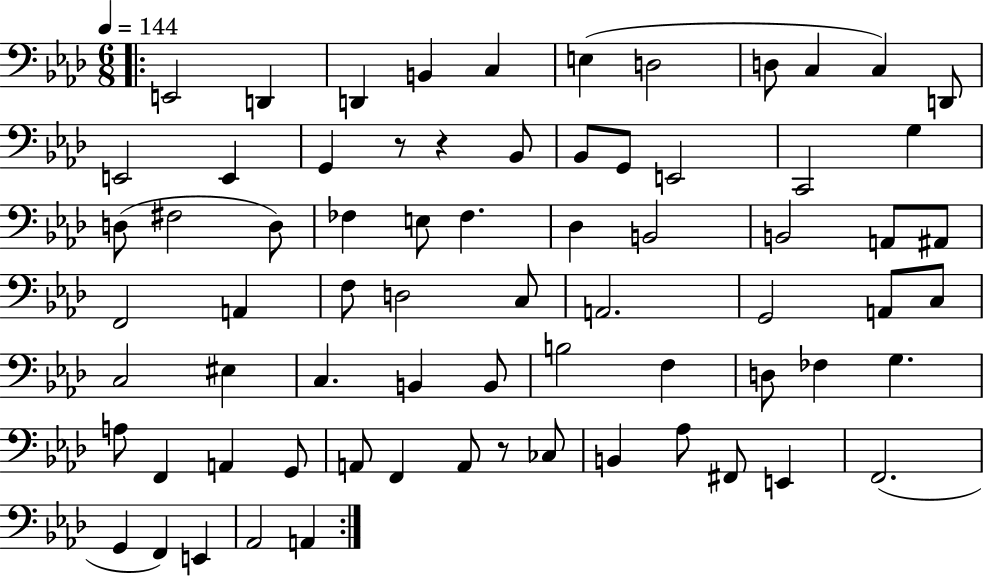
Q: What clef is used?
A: bass